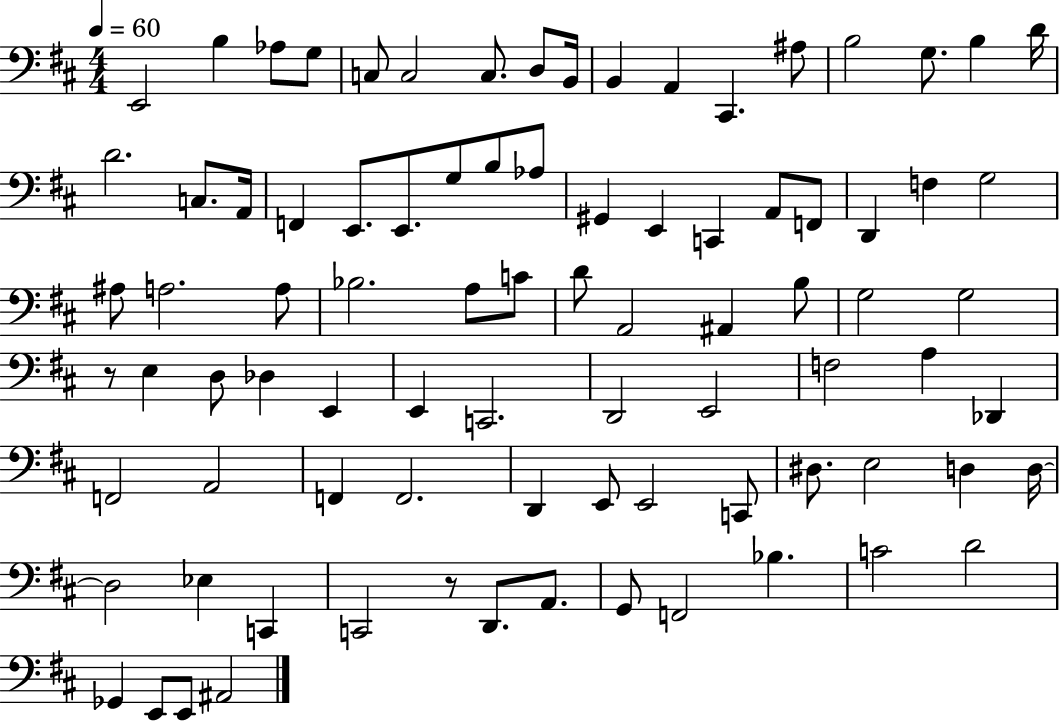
X:1
T:
M:4/4
L:1/8
Q:1/4=60
K:D clef=bass
E,,4 B,2 _A, G, | =C, =C,4 =C,3/2 D, B,,/2 | B,,2 A,,2 C,,3 ^A, | B,4 G,3/2 B,2 D/2 |
D6 =C,3/2 A,,/2 | =F,,2 E,,3/2 E,,3/2 G, B, _A, | ^G,,2 E,,2 =C,,2 A,, =F,, | D,,2 =F,2 G,4 |
^A, =A,6 =A, | _B,6 A, =C | D A,,4 ^A,,2 B, | G,4 G,4 |
z E,2 D, _D,2 E,,2 | E,,2 =C,,6 | D,,4 E,,4 | =F,4 A,2 _D,,2 |
=F,,4 A,,4 | =F,,2 =F,,6 | D,,2 E,, E,,4 =C,, | ^D,3/2 E,4 =D,2 =D,/2- |
D,4 _E,2 =C,,2 | =C,,4 z D,,3/2 A,,3/2 | G,, =F,,4 _B,3 | =C4 D4 |
_G,,2 E,, E,, ^A,,4 |]